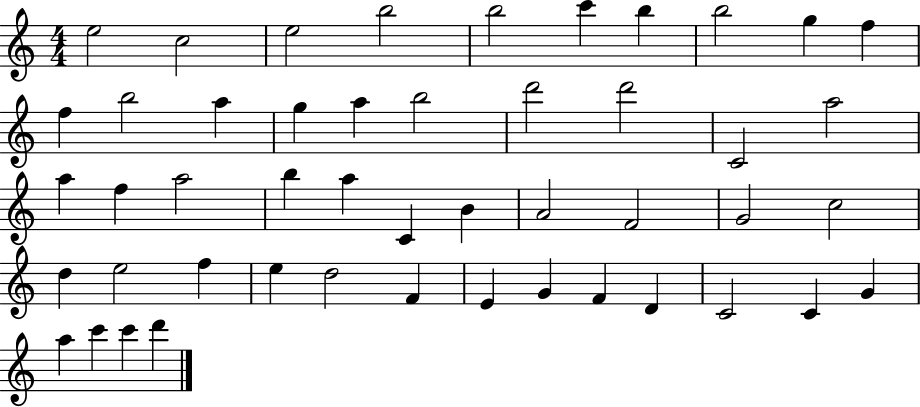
{
  \clef treble
  \numericTimeSignature
  \time 4/4
  \key c \major
  e''2 c''2 | e''2 b''2 | b''2 c'''4 b''4 | b''2 g''4 f''4 | \break f''4 b''2 a''4 | g''4 a''4 b''2 | d'''2 d'''2 | c'2 a''2 | \break a''4 f''4 a''2 | b''4 a''4 c'4 b'4 | a'2 f'2 | g'2 c''2 | \break d''4 e''2 f''4 | e''4 d''2 f'4 | e'4 g'4 f'4 d'4 | c'2 c'4 g'4 | \break a''4 c'''4 c'''4 d'''4 | \bar "|."
}